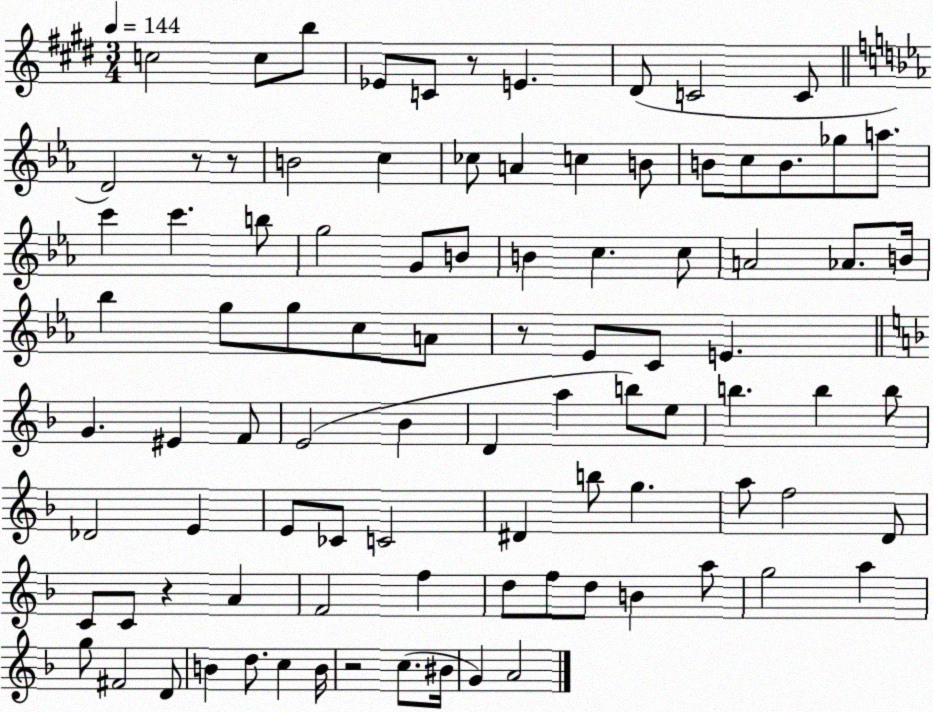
X:1
T:
M:3/4
L:1/8
Q:1/4=144
K:E
=c4 =c b | _E =C z =E3 | (D =C4 =C ||
K:Cm
D4) z z | =B4 c2 | _c =A2 =c2 =B | =B c =B3/2 _g =a3/2 |
c'2 c'3 =b | g4 G =B | =B2 c3 c | =A4 _A3/2 =B/2 |
b2 g g c =A | z E C =E3 ||
K:Dm
G3 ^E2 F | (E4 B2 | D2 a2 =b) e | =b3 =b2 =b |
_D4 E2 | E _C =C4 | ^D2 =b g3 | a f4 D |
C C z2 A2 | F4 f2 | d f d =B2 a | g4 a2 |
g ^F4 D | =B2 d3/2 c2 =B/2 | z4 (c3/2 ^B/2 | G2) A4 |]